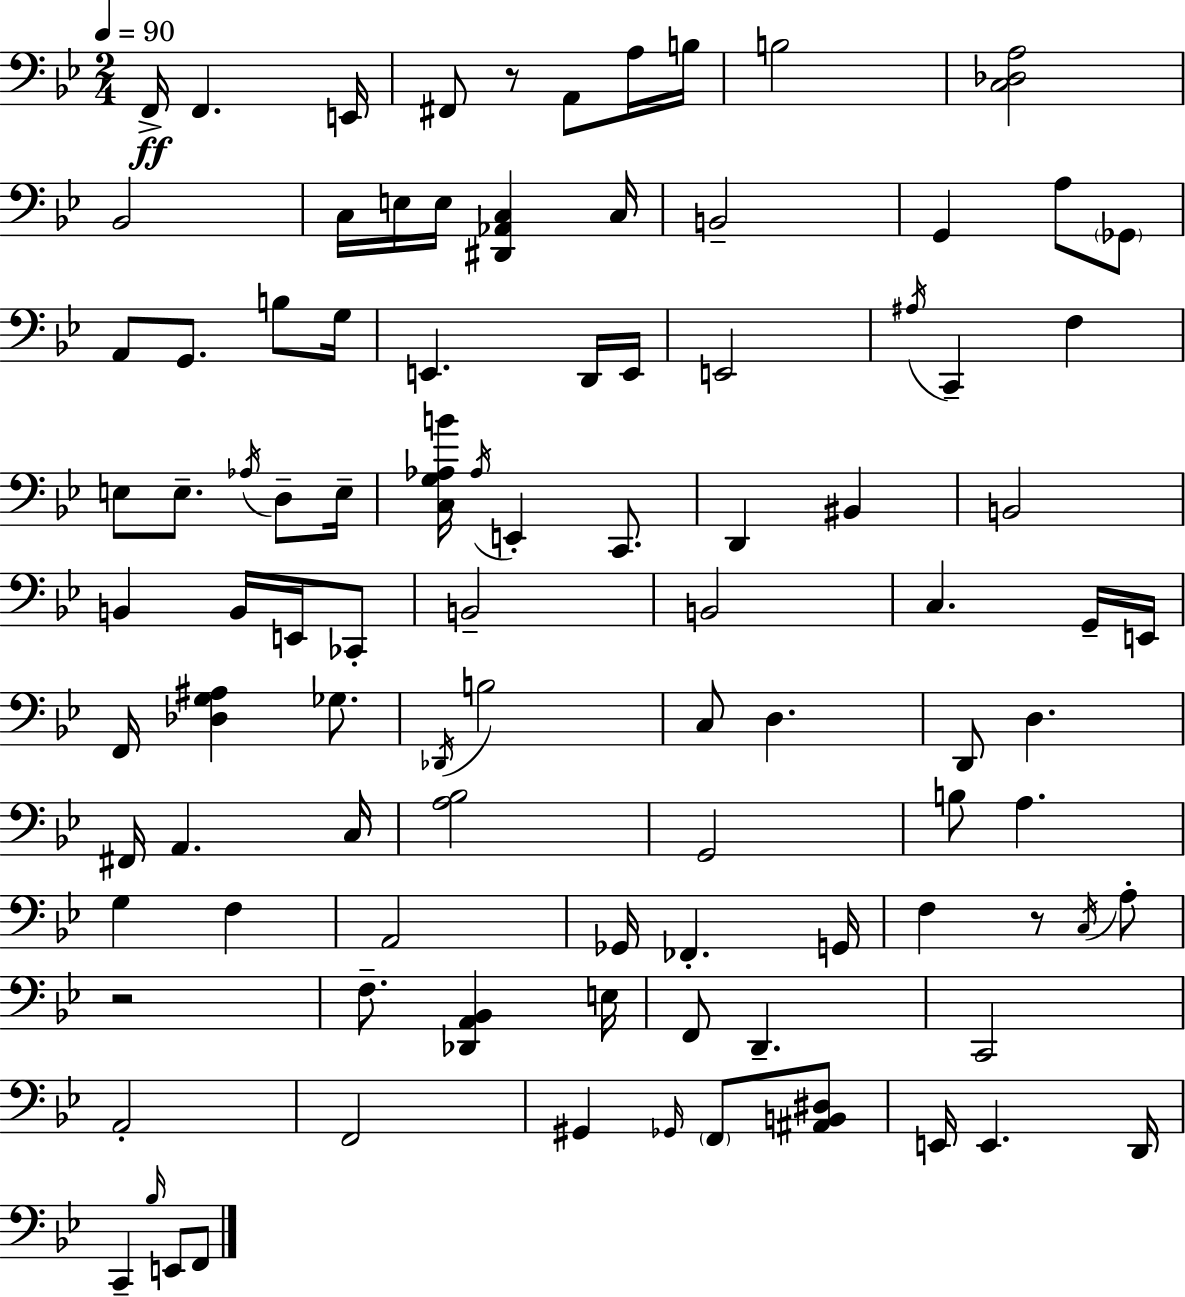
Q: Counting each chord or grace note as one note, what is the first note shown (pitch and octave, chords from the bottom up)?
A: F2